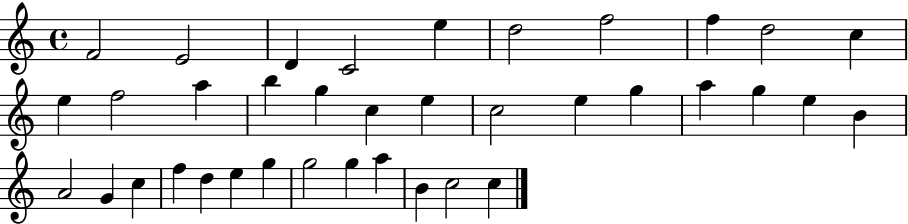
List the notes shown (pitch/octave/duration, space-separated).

F4/h E4/h D4/q C4/h E5/q D5/h F5/h F5/q D5/h C5/q E5/q F5/h A5/q B5/q G5/q C5/q E5/q C5/h E5/q G5/q A5/q G5/q E5/q B4/q A4/h G4/q C5/q F5/q D5/q E5/q G5/q G5/h G5/q A5/q B4/q C5/h C5/q